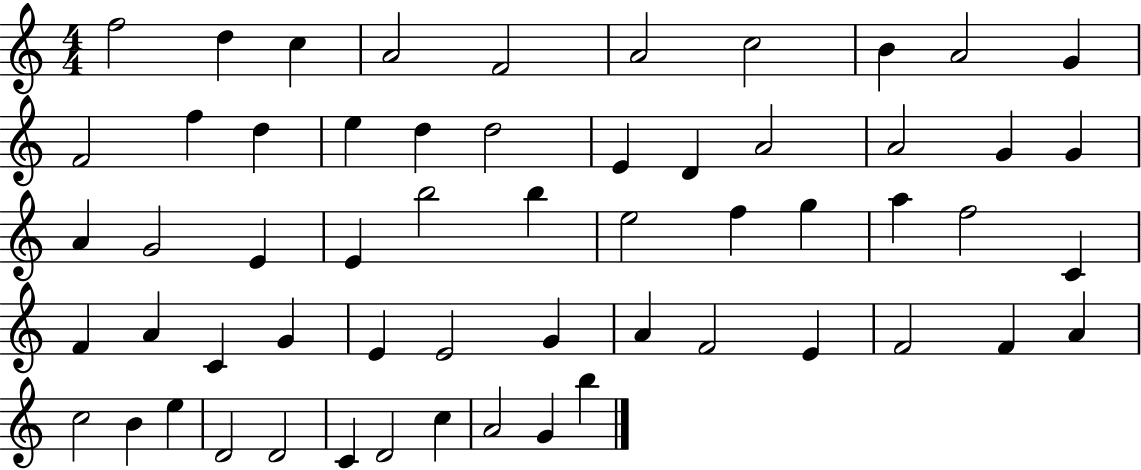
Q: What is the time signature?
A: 4/4